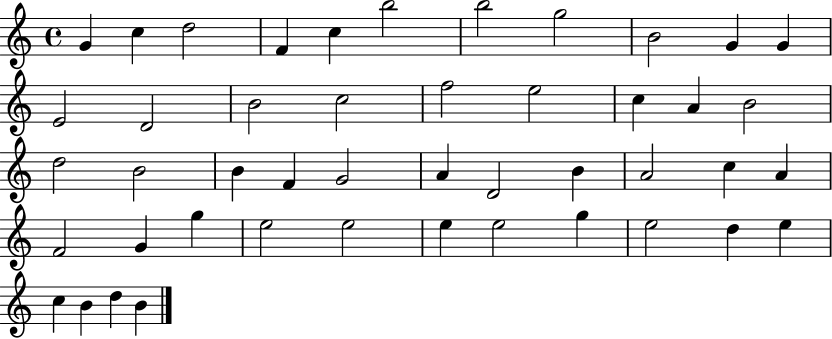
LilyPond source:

{
  \clef treble
  \time 4/4
  \defaultTimeSignature
  \key c \major
  g'4 c''4 d''2 | f'4 c''4 b''2 | b''2 g''2 | b'2 g'4 g'4 | \break e'2 d'2 | b'2 c''2 | f''2 e''2 | c''4 a'4 b'2 | \break d''2 b'2 | b'4 f'4 g'2 | a'4 d'2 b'4 | a'2 c''4 a'4 | \break f'2 g'4 g''4 | e''2 e''2 | e''4 e''2 g''4 | e''2 d''4 e''4 | \break c''4 b'4 d''4 b'4 | \bar "|."
}